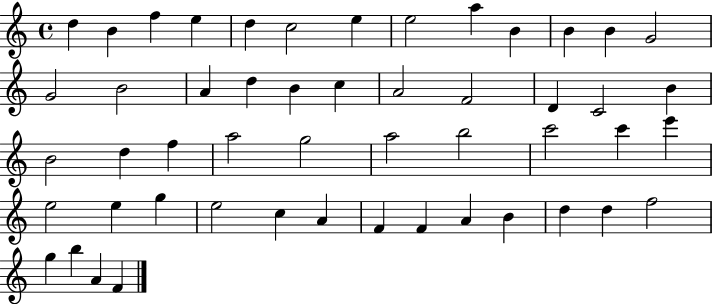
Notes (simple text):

D5/q B4/q F5/q E5/q D5/q C5/h E5/q E5/h A5/q B4/q B4/q B4/q G4/h G4/h B4/h A4/q D5/q B4/q C5/q A4/h F4/h D4/q C4/h B4/q B4/h D5/q F5/q A5/h G5/h A5/h B5/h C6/h C6/q E6/q E5/h E5/q G5/q E5/h C5/q A4/q F4/q F4/q A4/q B4/q D5/q D5/q F5/h G5/q B5/q A4/q F4/q